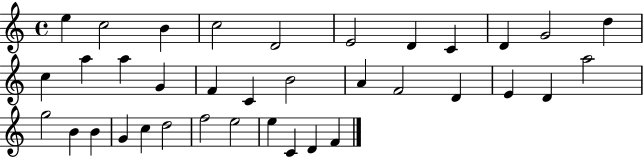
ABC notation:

X:1
T:
M:C
L:1/8
K:C
e2 c4 B2 | c4 D4 | E4 D2 C2 | D2 G4 d2 |
c2 a2 a2 G2 | F2 C2 B4 | A2 F4 D2 | E2 D2 a4 |
g4 B2 B2 | G2 c2 d4 | f4 e4 | e2 C2 D2 F2 |]